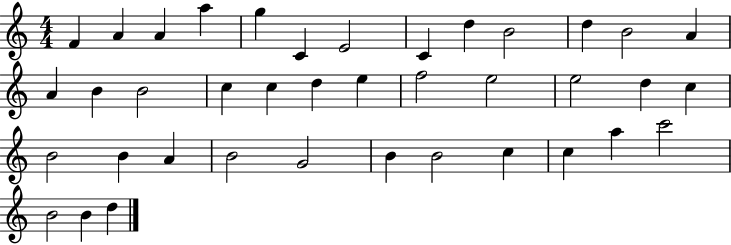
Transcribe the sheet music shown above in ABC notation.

X:1
T:
M:4/4
L:1/8
K:C
F2 A2 A2 a2 | g2 C2 E4 | C2 d2 B4 | d2 B4 A2 |
A2 B2 B4 | c2 c2 d2 e2 | f4 e4 | e4 d2 c2 |
B4 B2 A2 | B4 G4 | B2 B4 c2 | c2 a2 c'4 |
B4 B2 d2 |]